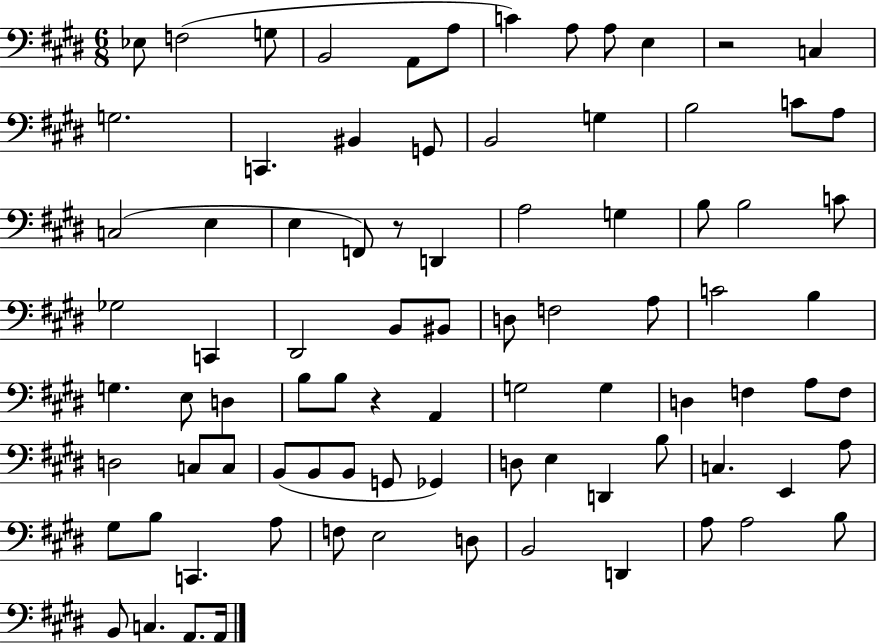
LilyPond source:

{
  \clef bass
  \numericTimeSignature
  \time 6/8
  \key e \major
  ees8 f2( g8 | b,2 a,8 a8 | c'4) a8 a8 e4 | r2 c4 | \break g2. | c,4. bis,4 g,8 | b,2 g4 | b2 c'8 a8 | \break c2( e4 | e4 f,8) r8 d,4 | a2 g4 | b8 b2 c'8 | \break ges2 c,4 | dis,2 b,8 bis,8 | d8 f2 a8 | c'2 b4 | \break g4. e8 d4 | b8 b8 r4 a,4 | g2 g4 | d4 f4 a8 f8 | \break d2 c8 c8 | b,8( b,8 b,8 g,8 ges,4) | d8 e4 d,4 b8 | c4. e,4 a8 | \break gis8 b8 c,4. a8 | f8 e2 d8 | b,2 d,4 | a8 a2 b8 | \break b,8 c4. a,8. a,16 | \bar "|."
}